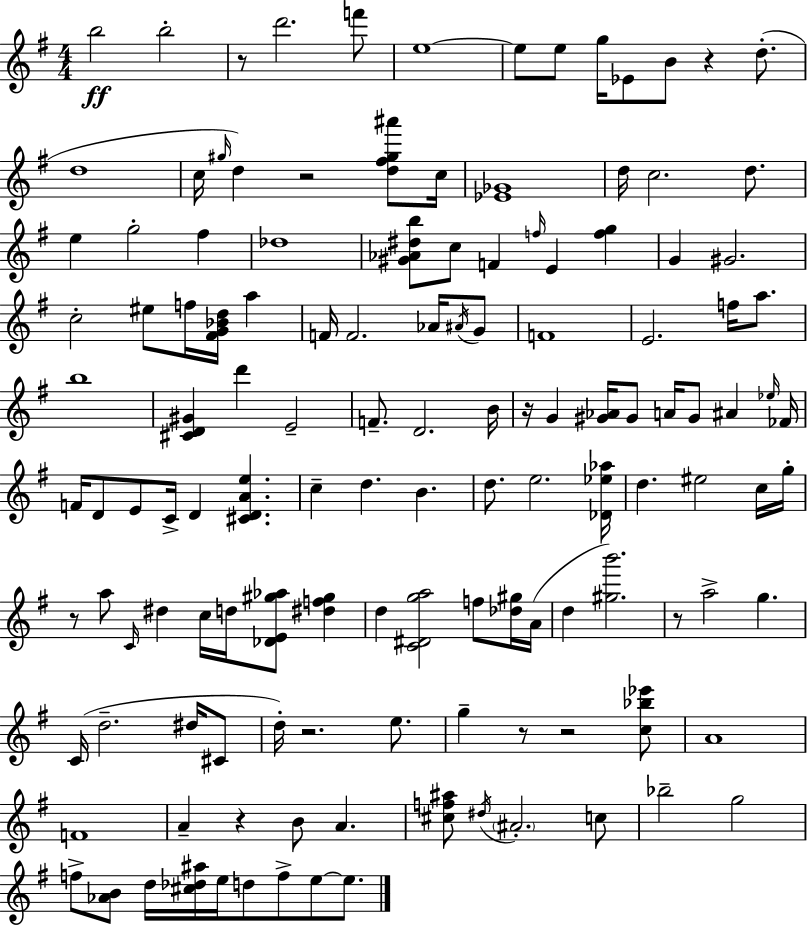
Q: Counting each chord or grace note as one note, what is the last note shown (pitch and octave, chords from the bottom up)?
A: E5